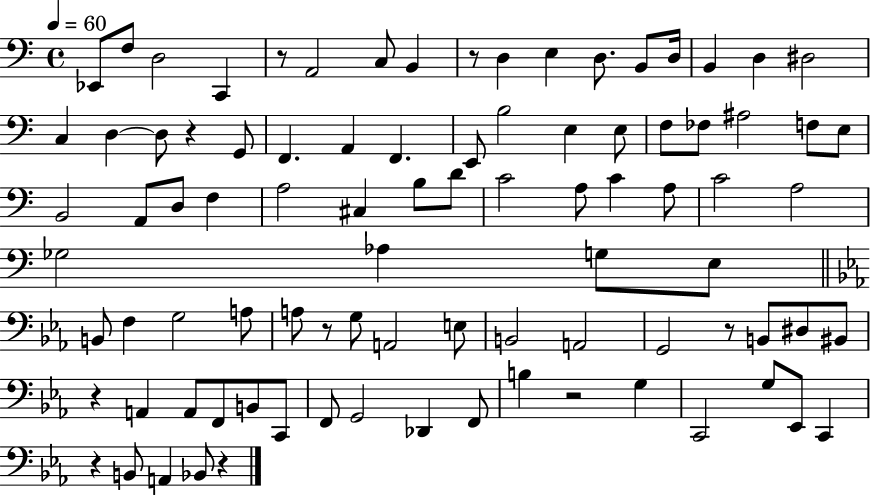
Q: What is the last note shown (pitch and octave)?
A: Bb2